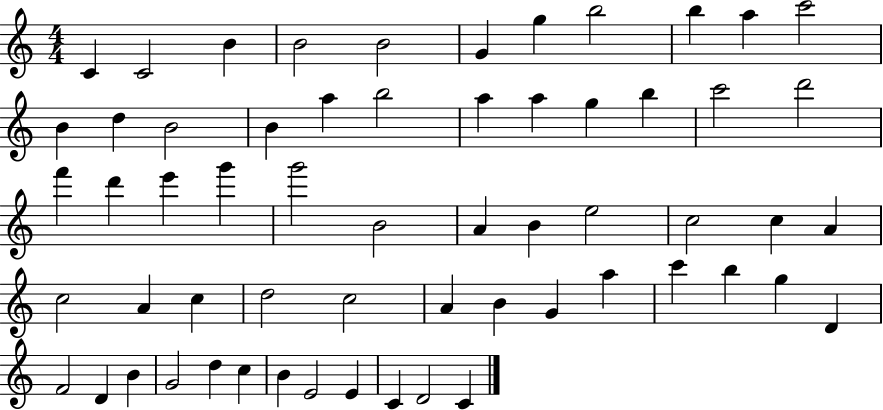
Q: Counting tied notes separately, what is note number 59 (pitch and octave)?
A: D4